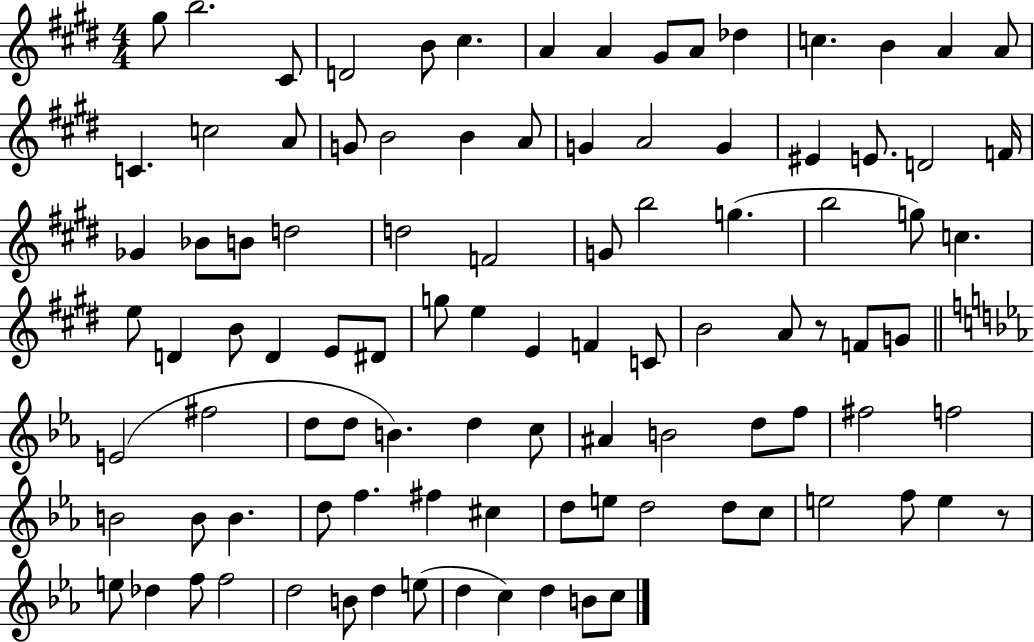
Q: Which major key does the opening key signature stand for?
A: E major